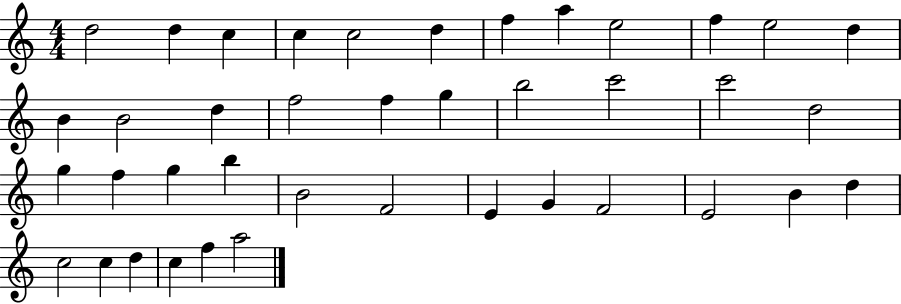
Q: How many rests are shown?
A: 0